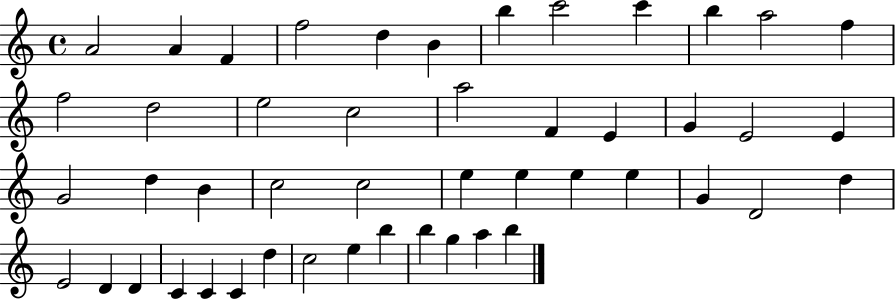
{
  \clef treble
  \time 4/4
  \defaultTimeSignature
  \key c \major
  a'2 a'4 f'4 | f''2 d''4 b'4 | b''4 c'''2 c'''4 | b''4 a''2 f''4 | \break f''2 d''2 | e''2 c''2 | a''2 f'4 e'4 | g'4 e'2 e'4 | \break g'2 d''4 b'4 | c''2 c''2 | e''4 e''4 e''4 e''4 | g'4 d'2 d''4 | \break e'2 d'4 d'4 | c'4 c'4 c'4 d''4 | c''2 e''4 b''4 | b''4 g''4 a''4 b''4 | \break \bar "|."
}